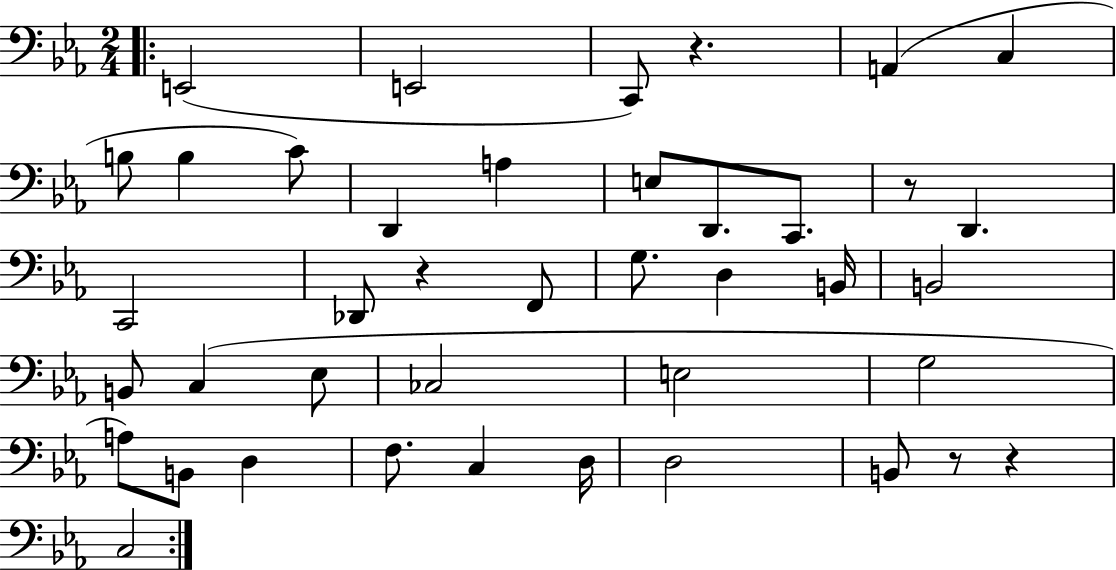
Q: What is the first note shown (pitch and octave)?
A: E2